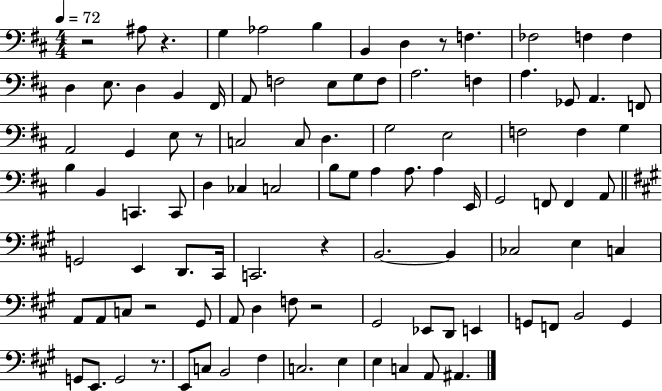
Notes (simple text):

R/h A#3/e R/q. G3/q Ab3/h B3/q B2/q D3/q R/e F3/q. Fb3/h F3/q F3/q D3/q E3/e. D3/q B2/q F#2/s A2/e F3/h E3/e G3/e F3/e A3/h. F3/q A3/q. Gb2/e A2/q. F2/e A2/h G2/q E3/e R/e C3/h C3/e D3/q. G3/h E3/h F3/h F3/q G3/q B3/q B2/q C2/q. C2/e D3/q Cb3/q C3/h B3/e G3/e A3/q A3/e. A3/q E2/s G2/h F2/e F2/q A2/e G2/h E2/q D2/e. C#2/s C2/h. R/q B2/h. B2/q Cb3/h E3/q C3/q A2/e A2/e C3/e R/h G#2/e A2/e D3/q F3/e R/h G#2/h Eb2/e D2/e E2/q G2/e F2/e B2/h G2/q G2/e E2/e. G2/h R/e. E2/e C3/e B2/h F#3/q C3/h. E3/q E3/q C3/q A2/e A#2/q.